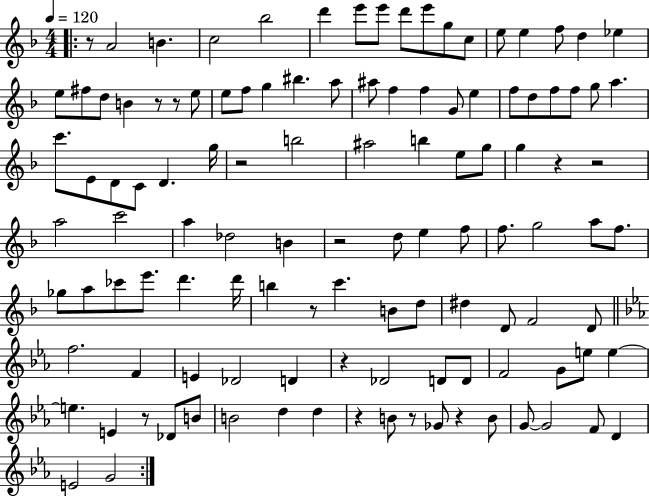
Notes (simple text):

R/e A4/h B4/q. C5/h Bb5/h D6/q E6/e E6/e D6/e E6/e G5/e C5/e E5/e E5/q F5/e D5/q Eb5/q E5/e F#5/e D5/e B4/q R/e R/e E5/e E5/e F5/e G5/q B#5/q. A5/e A#5/e F5/q F5/q G4/e E5/q F5/e D5/e F5/e F5/e G5/e A5/q. C6/e. E4/e D4/e C4/e D4/q. G5/s R/h B5/h A#5/h B5/q E5/e G5/e G5/q R/q R/h A5/h C6/h A5/q Db5/h B4/q R/h D5/e E5/q F5/e F5/e. G5/h A5/e F5/e. Gb5/e A5/e Cb6/e E6/e. D6/q. D6/s B5/q R/e C6/q. B4/e D5/e D#5/q D4/e F4/h D4/e F5/h. F4/q E4/q Db4/h D4/q R/q Db4/h D4/e D4/e F4/h G4/e E5/e E5/q E5/q. E4/q R/e Db4/e B4/e B4/h D5/q D5/q R/q B4/e R/e Gb4/e R/q B4/e G4/e G4/h F4/e D4/q E4/h G4/h